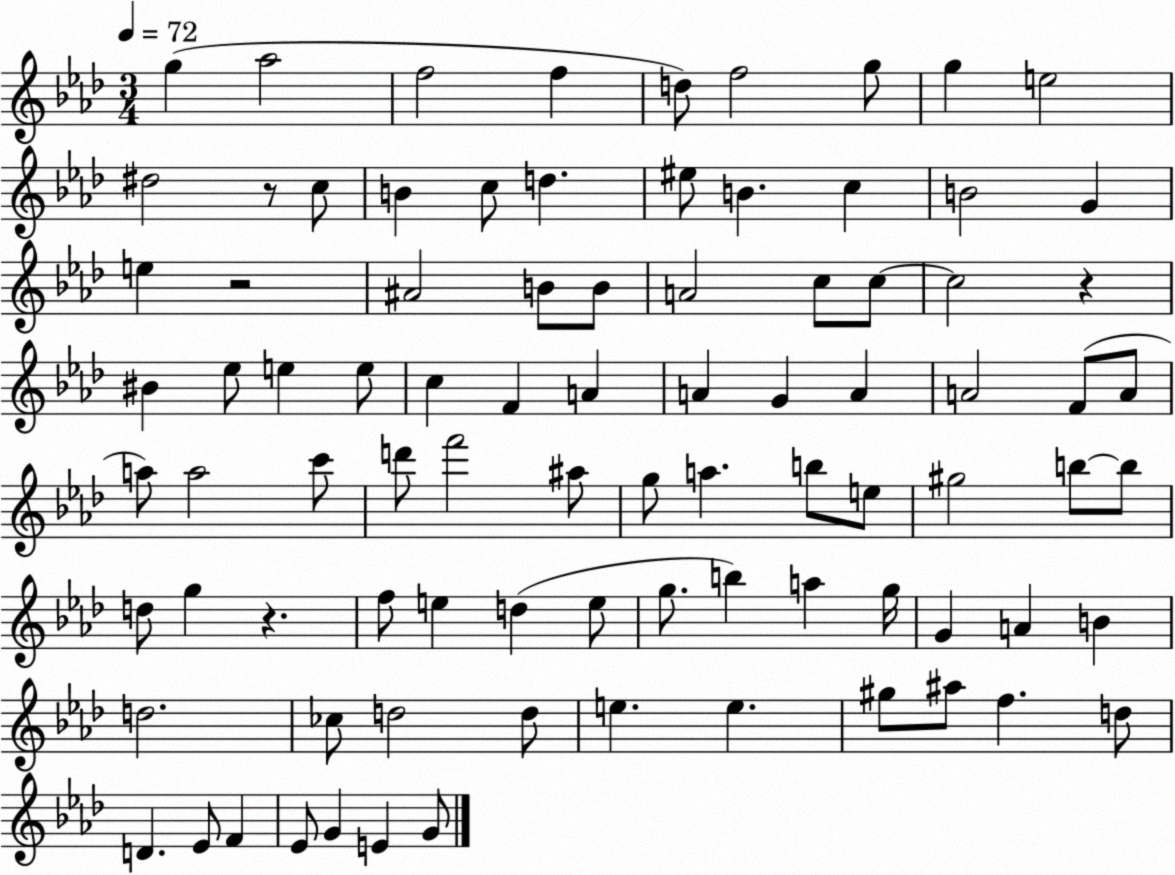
X:1
T:
M:3/4
L:1/8
Q:1/4=72
K:Ab
(g2 a4 | f4 f2 | =d) f4 g | g2 =e4 |
^d4 z c | =B2 c =d3 | ^e =B3 c2 | =B4 G2 |
=e2 z4 | ^A4 =B =B | =A4 c c- | c4 z2 |
^B2 e =e2 =e | c2 F2 =A2 | =A2 G2 =A2 | =A4 (F =A |
=a) =a4 c' | =d' f'4 ^a | g =a3 =b =e | ^g4 =b- =b |
=d g2 z3 | f =e2 (=d2 =e | g3/2 =b2) =a2 g/2 | G2 =A2 =B2 |
=d6 | _c =d4 =d | =e3 =e3 | ^g ^a f3 =d |
=D3 E F2 | E G2 =E2 G |]